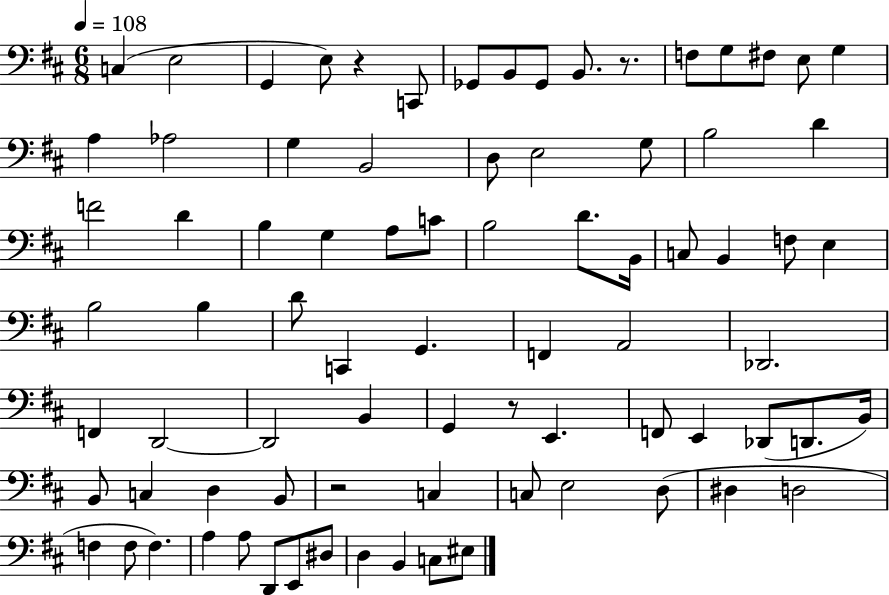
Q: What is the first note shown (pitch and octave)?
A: C3